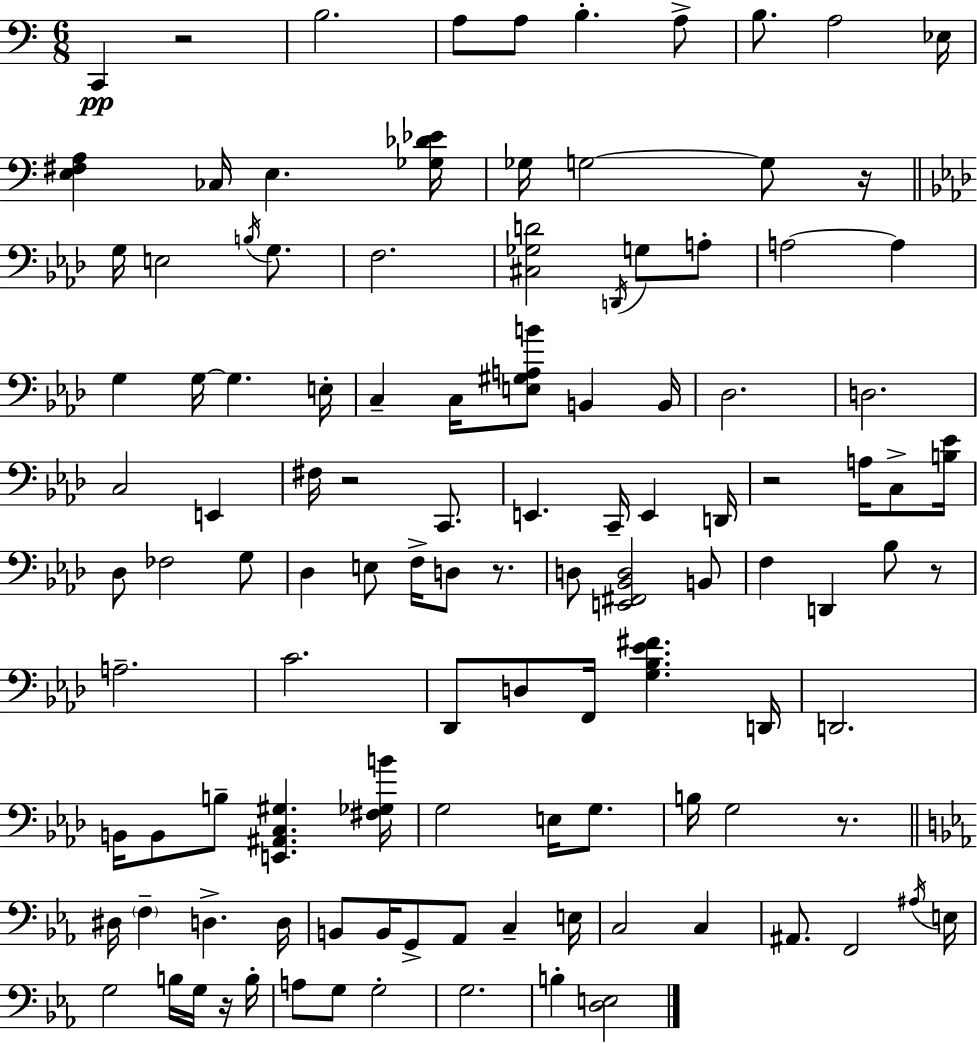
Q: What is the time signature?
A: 6/8